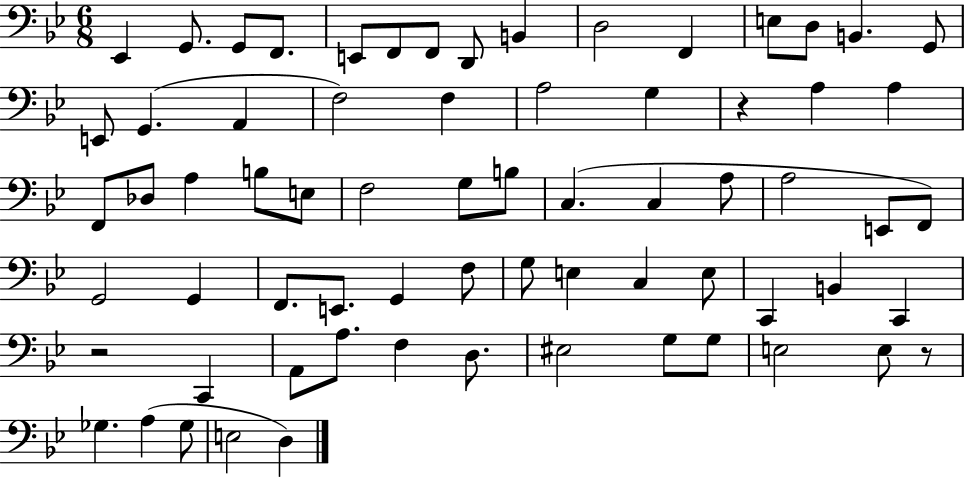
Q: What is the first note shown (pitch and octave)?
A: Eb2